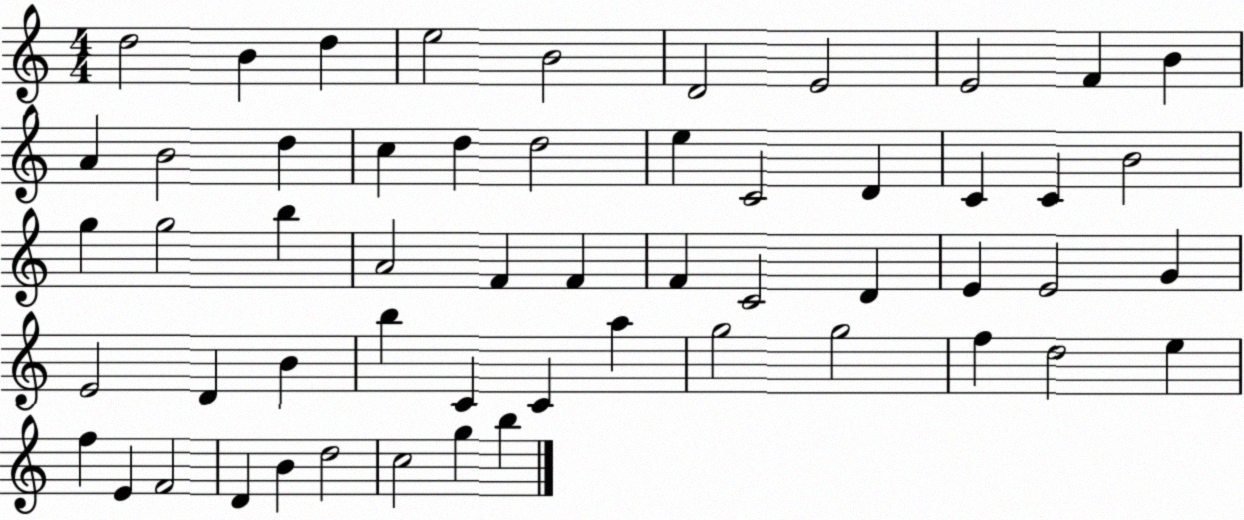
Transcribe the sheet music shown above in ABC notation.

X:1
T:
M:4/4
L:1/8
K:C
d4 B2 d2 | e4 B4 | D4 E4 | E4 F2 B2 |
A2 B4 d2 | c2 d2 d4 | e2 C4 D2 | C2 C2 B4 |
g2 g4 b2 | A4 F2 F2 | F2 C4 D2 | E2 E4 G2 |
E4 D2 B2 | b2 C2 C2 a2 | g4 g4 | f2 d4 e2 |
f2 E2 F4 | D2 B2 d4 | c4 g2 b2 |]